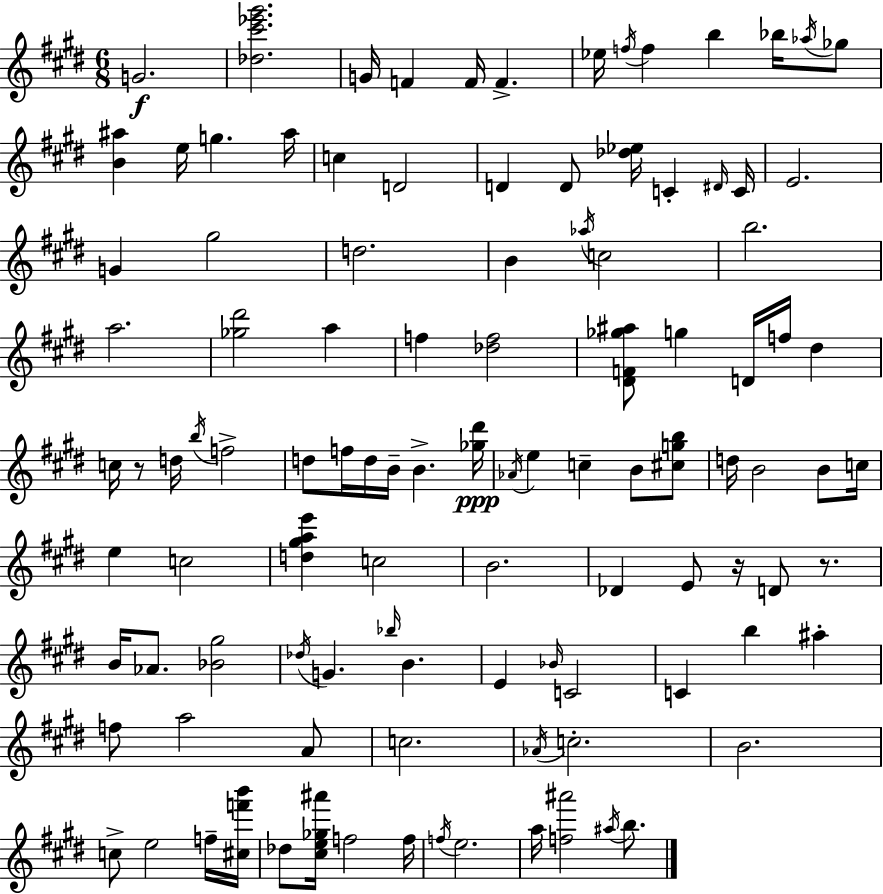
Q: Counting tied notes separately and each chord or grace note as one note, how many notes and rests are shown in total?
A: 107